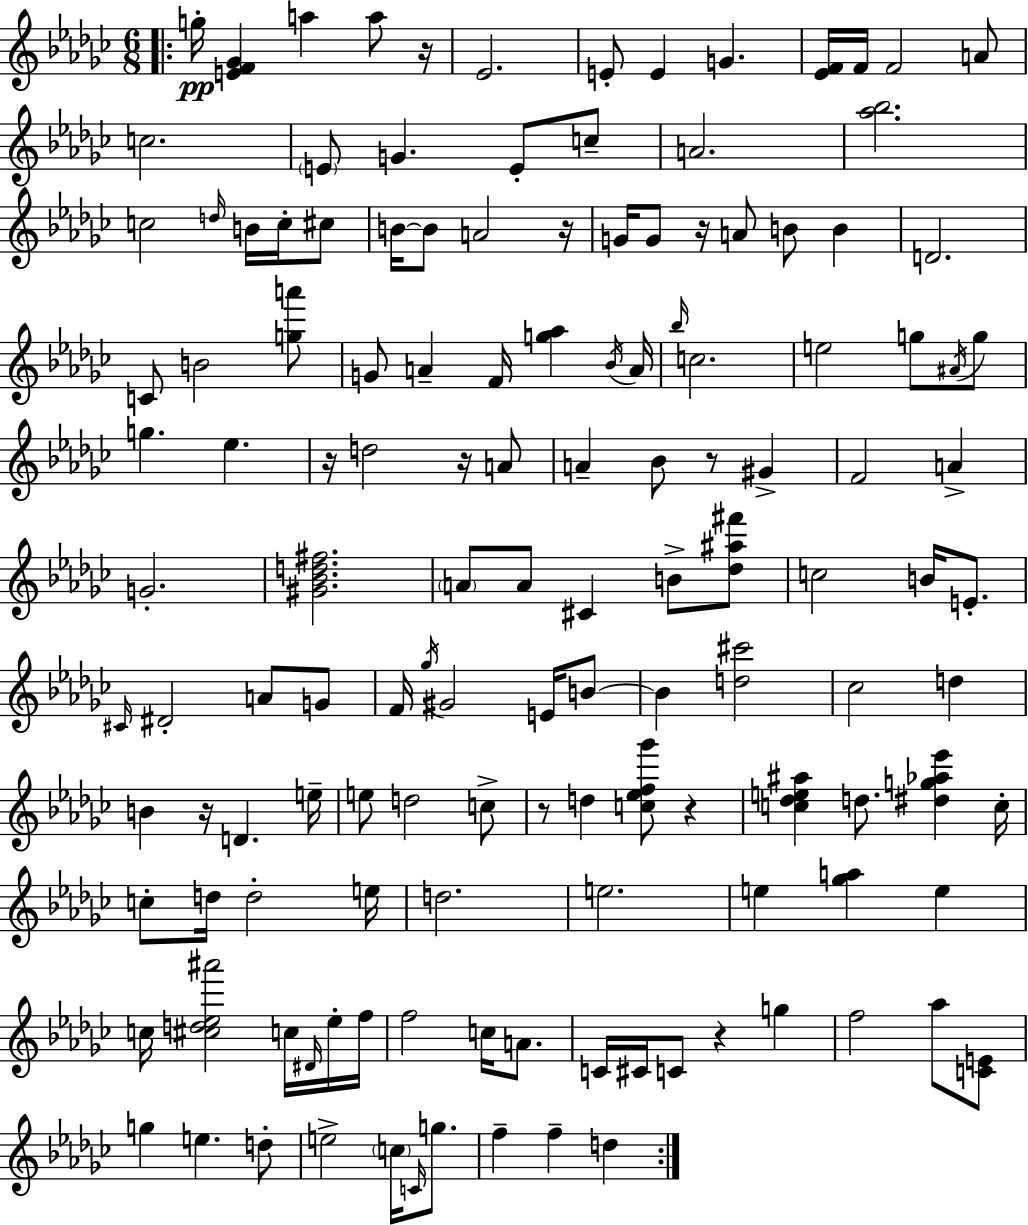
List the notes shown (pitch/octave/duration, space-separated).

G5/s [E4,F4,Gb4]/q A5/q A5/e R/s Eb4/h. E4/e E4/q G4/q. [Eb4,F4]/s F4/s F4/h A4/e C5/h. E4/e G4/q. E4/e C5/e A4/h. [Ab5,Bb5]/h. C5/h {D5/s} B4/s C5/s C#5/e B4/s B4/e A4/h R/s G4/s G4/e R/s A4/e B4/e B4/q D4/h. C4/e B4/h [G5,A6]/e G4/e A4/q F4/s [G5,Ab5]/q {Bb4/s} A4/s {Bb5/s} C5/h. E5/h G5/e {A#4/s} G5/e G5/q. Eb5/q. R/s D5/h R/s A4/e A4/q Bb4/e R/e G#4/q F4/h A4/q G4/h. [G#4,Bb4,D5,F#5]/h. A4/e A4/e C#4/q B4/e [Db5,A#5,F#6]/e C5/h B4/s E4/e. {C#4/s} D#4/h A4/e G4/e F4/s {Gb5/s} G#4/h E4/s B4/e B4/q [D5,C#6]/h Cb5/h D5/q B4/q R/s D4/q. E5/s E5/e D5/h C5/e R/e D5/q [C5,Eb5,F5,Gb6]/e R/q [C5,Db5,E5,A#5]/q D5/e. [D#5,G5,Ab5,Eb6]/q C5/s C5/e D5/s D5/h E5/s D5/h. E5/h. E5/q [Gb5,A5]/q E5/q C5/s [C#5,D5,Eb5,A#6]/h C5/s {D#4/s} Eb5/s F5/s F5/h C5/s A4/e. C4/s C#4/s C4/e R/q G5/q F5/h Ab5/e [C4,E4]/e G5/q E5/q. D5/e E5/h C5/s {C4/s} G5/e. F5/q F5/q D5/q